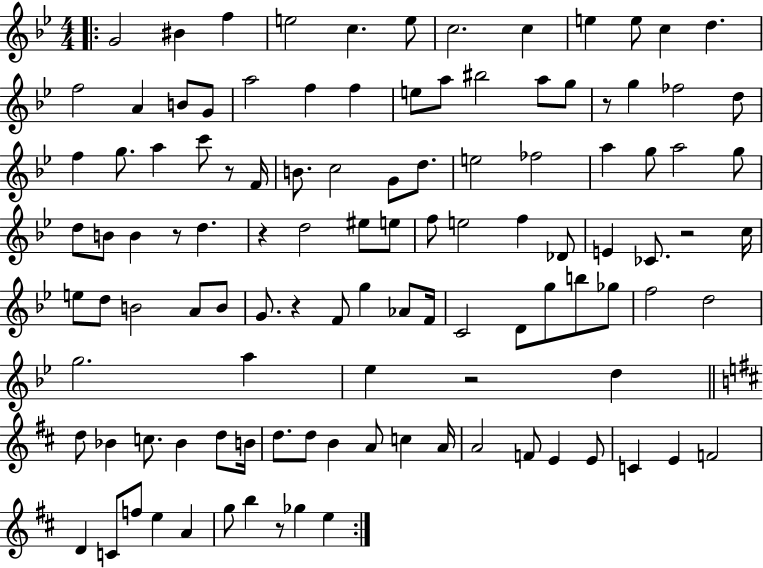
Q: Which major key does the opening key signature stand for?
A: Bb major